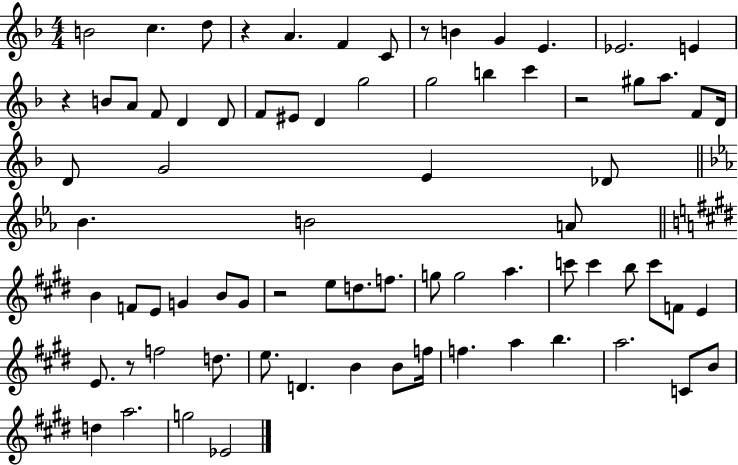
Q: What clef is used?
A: treble